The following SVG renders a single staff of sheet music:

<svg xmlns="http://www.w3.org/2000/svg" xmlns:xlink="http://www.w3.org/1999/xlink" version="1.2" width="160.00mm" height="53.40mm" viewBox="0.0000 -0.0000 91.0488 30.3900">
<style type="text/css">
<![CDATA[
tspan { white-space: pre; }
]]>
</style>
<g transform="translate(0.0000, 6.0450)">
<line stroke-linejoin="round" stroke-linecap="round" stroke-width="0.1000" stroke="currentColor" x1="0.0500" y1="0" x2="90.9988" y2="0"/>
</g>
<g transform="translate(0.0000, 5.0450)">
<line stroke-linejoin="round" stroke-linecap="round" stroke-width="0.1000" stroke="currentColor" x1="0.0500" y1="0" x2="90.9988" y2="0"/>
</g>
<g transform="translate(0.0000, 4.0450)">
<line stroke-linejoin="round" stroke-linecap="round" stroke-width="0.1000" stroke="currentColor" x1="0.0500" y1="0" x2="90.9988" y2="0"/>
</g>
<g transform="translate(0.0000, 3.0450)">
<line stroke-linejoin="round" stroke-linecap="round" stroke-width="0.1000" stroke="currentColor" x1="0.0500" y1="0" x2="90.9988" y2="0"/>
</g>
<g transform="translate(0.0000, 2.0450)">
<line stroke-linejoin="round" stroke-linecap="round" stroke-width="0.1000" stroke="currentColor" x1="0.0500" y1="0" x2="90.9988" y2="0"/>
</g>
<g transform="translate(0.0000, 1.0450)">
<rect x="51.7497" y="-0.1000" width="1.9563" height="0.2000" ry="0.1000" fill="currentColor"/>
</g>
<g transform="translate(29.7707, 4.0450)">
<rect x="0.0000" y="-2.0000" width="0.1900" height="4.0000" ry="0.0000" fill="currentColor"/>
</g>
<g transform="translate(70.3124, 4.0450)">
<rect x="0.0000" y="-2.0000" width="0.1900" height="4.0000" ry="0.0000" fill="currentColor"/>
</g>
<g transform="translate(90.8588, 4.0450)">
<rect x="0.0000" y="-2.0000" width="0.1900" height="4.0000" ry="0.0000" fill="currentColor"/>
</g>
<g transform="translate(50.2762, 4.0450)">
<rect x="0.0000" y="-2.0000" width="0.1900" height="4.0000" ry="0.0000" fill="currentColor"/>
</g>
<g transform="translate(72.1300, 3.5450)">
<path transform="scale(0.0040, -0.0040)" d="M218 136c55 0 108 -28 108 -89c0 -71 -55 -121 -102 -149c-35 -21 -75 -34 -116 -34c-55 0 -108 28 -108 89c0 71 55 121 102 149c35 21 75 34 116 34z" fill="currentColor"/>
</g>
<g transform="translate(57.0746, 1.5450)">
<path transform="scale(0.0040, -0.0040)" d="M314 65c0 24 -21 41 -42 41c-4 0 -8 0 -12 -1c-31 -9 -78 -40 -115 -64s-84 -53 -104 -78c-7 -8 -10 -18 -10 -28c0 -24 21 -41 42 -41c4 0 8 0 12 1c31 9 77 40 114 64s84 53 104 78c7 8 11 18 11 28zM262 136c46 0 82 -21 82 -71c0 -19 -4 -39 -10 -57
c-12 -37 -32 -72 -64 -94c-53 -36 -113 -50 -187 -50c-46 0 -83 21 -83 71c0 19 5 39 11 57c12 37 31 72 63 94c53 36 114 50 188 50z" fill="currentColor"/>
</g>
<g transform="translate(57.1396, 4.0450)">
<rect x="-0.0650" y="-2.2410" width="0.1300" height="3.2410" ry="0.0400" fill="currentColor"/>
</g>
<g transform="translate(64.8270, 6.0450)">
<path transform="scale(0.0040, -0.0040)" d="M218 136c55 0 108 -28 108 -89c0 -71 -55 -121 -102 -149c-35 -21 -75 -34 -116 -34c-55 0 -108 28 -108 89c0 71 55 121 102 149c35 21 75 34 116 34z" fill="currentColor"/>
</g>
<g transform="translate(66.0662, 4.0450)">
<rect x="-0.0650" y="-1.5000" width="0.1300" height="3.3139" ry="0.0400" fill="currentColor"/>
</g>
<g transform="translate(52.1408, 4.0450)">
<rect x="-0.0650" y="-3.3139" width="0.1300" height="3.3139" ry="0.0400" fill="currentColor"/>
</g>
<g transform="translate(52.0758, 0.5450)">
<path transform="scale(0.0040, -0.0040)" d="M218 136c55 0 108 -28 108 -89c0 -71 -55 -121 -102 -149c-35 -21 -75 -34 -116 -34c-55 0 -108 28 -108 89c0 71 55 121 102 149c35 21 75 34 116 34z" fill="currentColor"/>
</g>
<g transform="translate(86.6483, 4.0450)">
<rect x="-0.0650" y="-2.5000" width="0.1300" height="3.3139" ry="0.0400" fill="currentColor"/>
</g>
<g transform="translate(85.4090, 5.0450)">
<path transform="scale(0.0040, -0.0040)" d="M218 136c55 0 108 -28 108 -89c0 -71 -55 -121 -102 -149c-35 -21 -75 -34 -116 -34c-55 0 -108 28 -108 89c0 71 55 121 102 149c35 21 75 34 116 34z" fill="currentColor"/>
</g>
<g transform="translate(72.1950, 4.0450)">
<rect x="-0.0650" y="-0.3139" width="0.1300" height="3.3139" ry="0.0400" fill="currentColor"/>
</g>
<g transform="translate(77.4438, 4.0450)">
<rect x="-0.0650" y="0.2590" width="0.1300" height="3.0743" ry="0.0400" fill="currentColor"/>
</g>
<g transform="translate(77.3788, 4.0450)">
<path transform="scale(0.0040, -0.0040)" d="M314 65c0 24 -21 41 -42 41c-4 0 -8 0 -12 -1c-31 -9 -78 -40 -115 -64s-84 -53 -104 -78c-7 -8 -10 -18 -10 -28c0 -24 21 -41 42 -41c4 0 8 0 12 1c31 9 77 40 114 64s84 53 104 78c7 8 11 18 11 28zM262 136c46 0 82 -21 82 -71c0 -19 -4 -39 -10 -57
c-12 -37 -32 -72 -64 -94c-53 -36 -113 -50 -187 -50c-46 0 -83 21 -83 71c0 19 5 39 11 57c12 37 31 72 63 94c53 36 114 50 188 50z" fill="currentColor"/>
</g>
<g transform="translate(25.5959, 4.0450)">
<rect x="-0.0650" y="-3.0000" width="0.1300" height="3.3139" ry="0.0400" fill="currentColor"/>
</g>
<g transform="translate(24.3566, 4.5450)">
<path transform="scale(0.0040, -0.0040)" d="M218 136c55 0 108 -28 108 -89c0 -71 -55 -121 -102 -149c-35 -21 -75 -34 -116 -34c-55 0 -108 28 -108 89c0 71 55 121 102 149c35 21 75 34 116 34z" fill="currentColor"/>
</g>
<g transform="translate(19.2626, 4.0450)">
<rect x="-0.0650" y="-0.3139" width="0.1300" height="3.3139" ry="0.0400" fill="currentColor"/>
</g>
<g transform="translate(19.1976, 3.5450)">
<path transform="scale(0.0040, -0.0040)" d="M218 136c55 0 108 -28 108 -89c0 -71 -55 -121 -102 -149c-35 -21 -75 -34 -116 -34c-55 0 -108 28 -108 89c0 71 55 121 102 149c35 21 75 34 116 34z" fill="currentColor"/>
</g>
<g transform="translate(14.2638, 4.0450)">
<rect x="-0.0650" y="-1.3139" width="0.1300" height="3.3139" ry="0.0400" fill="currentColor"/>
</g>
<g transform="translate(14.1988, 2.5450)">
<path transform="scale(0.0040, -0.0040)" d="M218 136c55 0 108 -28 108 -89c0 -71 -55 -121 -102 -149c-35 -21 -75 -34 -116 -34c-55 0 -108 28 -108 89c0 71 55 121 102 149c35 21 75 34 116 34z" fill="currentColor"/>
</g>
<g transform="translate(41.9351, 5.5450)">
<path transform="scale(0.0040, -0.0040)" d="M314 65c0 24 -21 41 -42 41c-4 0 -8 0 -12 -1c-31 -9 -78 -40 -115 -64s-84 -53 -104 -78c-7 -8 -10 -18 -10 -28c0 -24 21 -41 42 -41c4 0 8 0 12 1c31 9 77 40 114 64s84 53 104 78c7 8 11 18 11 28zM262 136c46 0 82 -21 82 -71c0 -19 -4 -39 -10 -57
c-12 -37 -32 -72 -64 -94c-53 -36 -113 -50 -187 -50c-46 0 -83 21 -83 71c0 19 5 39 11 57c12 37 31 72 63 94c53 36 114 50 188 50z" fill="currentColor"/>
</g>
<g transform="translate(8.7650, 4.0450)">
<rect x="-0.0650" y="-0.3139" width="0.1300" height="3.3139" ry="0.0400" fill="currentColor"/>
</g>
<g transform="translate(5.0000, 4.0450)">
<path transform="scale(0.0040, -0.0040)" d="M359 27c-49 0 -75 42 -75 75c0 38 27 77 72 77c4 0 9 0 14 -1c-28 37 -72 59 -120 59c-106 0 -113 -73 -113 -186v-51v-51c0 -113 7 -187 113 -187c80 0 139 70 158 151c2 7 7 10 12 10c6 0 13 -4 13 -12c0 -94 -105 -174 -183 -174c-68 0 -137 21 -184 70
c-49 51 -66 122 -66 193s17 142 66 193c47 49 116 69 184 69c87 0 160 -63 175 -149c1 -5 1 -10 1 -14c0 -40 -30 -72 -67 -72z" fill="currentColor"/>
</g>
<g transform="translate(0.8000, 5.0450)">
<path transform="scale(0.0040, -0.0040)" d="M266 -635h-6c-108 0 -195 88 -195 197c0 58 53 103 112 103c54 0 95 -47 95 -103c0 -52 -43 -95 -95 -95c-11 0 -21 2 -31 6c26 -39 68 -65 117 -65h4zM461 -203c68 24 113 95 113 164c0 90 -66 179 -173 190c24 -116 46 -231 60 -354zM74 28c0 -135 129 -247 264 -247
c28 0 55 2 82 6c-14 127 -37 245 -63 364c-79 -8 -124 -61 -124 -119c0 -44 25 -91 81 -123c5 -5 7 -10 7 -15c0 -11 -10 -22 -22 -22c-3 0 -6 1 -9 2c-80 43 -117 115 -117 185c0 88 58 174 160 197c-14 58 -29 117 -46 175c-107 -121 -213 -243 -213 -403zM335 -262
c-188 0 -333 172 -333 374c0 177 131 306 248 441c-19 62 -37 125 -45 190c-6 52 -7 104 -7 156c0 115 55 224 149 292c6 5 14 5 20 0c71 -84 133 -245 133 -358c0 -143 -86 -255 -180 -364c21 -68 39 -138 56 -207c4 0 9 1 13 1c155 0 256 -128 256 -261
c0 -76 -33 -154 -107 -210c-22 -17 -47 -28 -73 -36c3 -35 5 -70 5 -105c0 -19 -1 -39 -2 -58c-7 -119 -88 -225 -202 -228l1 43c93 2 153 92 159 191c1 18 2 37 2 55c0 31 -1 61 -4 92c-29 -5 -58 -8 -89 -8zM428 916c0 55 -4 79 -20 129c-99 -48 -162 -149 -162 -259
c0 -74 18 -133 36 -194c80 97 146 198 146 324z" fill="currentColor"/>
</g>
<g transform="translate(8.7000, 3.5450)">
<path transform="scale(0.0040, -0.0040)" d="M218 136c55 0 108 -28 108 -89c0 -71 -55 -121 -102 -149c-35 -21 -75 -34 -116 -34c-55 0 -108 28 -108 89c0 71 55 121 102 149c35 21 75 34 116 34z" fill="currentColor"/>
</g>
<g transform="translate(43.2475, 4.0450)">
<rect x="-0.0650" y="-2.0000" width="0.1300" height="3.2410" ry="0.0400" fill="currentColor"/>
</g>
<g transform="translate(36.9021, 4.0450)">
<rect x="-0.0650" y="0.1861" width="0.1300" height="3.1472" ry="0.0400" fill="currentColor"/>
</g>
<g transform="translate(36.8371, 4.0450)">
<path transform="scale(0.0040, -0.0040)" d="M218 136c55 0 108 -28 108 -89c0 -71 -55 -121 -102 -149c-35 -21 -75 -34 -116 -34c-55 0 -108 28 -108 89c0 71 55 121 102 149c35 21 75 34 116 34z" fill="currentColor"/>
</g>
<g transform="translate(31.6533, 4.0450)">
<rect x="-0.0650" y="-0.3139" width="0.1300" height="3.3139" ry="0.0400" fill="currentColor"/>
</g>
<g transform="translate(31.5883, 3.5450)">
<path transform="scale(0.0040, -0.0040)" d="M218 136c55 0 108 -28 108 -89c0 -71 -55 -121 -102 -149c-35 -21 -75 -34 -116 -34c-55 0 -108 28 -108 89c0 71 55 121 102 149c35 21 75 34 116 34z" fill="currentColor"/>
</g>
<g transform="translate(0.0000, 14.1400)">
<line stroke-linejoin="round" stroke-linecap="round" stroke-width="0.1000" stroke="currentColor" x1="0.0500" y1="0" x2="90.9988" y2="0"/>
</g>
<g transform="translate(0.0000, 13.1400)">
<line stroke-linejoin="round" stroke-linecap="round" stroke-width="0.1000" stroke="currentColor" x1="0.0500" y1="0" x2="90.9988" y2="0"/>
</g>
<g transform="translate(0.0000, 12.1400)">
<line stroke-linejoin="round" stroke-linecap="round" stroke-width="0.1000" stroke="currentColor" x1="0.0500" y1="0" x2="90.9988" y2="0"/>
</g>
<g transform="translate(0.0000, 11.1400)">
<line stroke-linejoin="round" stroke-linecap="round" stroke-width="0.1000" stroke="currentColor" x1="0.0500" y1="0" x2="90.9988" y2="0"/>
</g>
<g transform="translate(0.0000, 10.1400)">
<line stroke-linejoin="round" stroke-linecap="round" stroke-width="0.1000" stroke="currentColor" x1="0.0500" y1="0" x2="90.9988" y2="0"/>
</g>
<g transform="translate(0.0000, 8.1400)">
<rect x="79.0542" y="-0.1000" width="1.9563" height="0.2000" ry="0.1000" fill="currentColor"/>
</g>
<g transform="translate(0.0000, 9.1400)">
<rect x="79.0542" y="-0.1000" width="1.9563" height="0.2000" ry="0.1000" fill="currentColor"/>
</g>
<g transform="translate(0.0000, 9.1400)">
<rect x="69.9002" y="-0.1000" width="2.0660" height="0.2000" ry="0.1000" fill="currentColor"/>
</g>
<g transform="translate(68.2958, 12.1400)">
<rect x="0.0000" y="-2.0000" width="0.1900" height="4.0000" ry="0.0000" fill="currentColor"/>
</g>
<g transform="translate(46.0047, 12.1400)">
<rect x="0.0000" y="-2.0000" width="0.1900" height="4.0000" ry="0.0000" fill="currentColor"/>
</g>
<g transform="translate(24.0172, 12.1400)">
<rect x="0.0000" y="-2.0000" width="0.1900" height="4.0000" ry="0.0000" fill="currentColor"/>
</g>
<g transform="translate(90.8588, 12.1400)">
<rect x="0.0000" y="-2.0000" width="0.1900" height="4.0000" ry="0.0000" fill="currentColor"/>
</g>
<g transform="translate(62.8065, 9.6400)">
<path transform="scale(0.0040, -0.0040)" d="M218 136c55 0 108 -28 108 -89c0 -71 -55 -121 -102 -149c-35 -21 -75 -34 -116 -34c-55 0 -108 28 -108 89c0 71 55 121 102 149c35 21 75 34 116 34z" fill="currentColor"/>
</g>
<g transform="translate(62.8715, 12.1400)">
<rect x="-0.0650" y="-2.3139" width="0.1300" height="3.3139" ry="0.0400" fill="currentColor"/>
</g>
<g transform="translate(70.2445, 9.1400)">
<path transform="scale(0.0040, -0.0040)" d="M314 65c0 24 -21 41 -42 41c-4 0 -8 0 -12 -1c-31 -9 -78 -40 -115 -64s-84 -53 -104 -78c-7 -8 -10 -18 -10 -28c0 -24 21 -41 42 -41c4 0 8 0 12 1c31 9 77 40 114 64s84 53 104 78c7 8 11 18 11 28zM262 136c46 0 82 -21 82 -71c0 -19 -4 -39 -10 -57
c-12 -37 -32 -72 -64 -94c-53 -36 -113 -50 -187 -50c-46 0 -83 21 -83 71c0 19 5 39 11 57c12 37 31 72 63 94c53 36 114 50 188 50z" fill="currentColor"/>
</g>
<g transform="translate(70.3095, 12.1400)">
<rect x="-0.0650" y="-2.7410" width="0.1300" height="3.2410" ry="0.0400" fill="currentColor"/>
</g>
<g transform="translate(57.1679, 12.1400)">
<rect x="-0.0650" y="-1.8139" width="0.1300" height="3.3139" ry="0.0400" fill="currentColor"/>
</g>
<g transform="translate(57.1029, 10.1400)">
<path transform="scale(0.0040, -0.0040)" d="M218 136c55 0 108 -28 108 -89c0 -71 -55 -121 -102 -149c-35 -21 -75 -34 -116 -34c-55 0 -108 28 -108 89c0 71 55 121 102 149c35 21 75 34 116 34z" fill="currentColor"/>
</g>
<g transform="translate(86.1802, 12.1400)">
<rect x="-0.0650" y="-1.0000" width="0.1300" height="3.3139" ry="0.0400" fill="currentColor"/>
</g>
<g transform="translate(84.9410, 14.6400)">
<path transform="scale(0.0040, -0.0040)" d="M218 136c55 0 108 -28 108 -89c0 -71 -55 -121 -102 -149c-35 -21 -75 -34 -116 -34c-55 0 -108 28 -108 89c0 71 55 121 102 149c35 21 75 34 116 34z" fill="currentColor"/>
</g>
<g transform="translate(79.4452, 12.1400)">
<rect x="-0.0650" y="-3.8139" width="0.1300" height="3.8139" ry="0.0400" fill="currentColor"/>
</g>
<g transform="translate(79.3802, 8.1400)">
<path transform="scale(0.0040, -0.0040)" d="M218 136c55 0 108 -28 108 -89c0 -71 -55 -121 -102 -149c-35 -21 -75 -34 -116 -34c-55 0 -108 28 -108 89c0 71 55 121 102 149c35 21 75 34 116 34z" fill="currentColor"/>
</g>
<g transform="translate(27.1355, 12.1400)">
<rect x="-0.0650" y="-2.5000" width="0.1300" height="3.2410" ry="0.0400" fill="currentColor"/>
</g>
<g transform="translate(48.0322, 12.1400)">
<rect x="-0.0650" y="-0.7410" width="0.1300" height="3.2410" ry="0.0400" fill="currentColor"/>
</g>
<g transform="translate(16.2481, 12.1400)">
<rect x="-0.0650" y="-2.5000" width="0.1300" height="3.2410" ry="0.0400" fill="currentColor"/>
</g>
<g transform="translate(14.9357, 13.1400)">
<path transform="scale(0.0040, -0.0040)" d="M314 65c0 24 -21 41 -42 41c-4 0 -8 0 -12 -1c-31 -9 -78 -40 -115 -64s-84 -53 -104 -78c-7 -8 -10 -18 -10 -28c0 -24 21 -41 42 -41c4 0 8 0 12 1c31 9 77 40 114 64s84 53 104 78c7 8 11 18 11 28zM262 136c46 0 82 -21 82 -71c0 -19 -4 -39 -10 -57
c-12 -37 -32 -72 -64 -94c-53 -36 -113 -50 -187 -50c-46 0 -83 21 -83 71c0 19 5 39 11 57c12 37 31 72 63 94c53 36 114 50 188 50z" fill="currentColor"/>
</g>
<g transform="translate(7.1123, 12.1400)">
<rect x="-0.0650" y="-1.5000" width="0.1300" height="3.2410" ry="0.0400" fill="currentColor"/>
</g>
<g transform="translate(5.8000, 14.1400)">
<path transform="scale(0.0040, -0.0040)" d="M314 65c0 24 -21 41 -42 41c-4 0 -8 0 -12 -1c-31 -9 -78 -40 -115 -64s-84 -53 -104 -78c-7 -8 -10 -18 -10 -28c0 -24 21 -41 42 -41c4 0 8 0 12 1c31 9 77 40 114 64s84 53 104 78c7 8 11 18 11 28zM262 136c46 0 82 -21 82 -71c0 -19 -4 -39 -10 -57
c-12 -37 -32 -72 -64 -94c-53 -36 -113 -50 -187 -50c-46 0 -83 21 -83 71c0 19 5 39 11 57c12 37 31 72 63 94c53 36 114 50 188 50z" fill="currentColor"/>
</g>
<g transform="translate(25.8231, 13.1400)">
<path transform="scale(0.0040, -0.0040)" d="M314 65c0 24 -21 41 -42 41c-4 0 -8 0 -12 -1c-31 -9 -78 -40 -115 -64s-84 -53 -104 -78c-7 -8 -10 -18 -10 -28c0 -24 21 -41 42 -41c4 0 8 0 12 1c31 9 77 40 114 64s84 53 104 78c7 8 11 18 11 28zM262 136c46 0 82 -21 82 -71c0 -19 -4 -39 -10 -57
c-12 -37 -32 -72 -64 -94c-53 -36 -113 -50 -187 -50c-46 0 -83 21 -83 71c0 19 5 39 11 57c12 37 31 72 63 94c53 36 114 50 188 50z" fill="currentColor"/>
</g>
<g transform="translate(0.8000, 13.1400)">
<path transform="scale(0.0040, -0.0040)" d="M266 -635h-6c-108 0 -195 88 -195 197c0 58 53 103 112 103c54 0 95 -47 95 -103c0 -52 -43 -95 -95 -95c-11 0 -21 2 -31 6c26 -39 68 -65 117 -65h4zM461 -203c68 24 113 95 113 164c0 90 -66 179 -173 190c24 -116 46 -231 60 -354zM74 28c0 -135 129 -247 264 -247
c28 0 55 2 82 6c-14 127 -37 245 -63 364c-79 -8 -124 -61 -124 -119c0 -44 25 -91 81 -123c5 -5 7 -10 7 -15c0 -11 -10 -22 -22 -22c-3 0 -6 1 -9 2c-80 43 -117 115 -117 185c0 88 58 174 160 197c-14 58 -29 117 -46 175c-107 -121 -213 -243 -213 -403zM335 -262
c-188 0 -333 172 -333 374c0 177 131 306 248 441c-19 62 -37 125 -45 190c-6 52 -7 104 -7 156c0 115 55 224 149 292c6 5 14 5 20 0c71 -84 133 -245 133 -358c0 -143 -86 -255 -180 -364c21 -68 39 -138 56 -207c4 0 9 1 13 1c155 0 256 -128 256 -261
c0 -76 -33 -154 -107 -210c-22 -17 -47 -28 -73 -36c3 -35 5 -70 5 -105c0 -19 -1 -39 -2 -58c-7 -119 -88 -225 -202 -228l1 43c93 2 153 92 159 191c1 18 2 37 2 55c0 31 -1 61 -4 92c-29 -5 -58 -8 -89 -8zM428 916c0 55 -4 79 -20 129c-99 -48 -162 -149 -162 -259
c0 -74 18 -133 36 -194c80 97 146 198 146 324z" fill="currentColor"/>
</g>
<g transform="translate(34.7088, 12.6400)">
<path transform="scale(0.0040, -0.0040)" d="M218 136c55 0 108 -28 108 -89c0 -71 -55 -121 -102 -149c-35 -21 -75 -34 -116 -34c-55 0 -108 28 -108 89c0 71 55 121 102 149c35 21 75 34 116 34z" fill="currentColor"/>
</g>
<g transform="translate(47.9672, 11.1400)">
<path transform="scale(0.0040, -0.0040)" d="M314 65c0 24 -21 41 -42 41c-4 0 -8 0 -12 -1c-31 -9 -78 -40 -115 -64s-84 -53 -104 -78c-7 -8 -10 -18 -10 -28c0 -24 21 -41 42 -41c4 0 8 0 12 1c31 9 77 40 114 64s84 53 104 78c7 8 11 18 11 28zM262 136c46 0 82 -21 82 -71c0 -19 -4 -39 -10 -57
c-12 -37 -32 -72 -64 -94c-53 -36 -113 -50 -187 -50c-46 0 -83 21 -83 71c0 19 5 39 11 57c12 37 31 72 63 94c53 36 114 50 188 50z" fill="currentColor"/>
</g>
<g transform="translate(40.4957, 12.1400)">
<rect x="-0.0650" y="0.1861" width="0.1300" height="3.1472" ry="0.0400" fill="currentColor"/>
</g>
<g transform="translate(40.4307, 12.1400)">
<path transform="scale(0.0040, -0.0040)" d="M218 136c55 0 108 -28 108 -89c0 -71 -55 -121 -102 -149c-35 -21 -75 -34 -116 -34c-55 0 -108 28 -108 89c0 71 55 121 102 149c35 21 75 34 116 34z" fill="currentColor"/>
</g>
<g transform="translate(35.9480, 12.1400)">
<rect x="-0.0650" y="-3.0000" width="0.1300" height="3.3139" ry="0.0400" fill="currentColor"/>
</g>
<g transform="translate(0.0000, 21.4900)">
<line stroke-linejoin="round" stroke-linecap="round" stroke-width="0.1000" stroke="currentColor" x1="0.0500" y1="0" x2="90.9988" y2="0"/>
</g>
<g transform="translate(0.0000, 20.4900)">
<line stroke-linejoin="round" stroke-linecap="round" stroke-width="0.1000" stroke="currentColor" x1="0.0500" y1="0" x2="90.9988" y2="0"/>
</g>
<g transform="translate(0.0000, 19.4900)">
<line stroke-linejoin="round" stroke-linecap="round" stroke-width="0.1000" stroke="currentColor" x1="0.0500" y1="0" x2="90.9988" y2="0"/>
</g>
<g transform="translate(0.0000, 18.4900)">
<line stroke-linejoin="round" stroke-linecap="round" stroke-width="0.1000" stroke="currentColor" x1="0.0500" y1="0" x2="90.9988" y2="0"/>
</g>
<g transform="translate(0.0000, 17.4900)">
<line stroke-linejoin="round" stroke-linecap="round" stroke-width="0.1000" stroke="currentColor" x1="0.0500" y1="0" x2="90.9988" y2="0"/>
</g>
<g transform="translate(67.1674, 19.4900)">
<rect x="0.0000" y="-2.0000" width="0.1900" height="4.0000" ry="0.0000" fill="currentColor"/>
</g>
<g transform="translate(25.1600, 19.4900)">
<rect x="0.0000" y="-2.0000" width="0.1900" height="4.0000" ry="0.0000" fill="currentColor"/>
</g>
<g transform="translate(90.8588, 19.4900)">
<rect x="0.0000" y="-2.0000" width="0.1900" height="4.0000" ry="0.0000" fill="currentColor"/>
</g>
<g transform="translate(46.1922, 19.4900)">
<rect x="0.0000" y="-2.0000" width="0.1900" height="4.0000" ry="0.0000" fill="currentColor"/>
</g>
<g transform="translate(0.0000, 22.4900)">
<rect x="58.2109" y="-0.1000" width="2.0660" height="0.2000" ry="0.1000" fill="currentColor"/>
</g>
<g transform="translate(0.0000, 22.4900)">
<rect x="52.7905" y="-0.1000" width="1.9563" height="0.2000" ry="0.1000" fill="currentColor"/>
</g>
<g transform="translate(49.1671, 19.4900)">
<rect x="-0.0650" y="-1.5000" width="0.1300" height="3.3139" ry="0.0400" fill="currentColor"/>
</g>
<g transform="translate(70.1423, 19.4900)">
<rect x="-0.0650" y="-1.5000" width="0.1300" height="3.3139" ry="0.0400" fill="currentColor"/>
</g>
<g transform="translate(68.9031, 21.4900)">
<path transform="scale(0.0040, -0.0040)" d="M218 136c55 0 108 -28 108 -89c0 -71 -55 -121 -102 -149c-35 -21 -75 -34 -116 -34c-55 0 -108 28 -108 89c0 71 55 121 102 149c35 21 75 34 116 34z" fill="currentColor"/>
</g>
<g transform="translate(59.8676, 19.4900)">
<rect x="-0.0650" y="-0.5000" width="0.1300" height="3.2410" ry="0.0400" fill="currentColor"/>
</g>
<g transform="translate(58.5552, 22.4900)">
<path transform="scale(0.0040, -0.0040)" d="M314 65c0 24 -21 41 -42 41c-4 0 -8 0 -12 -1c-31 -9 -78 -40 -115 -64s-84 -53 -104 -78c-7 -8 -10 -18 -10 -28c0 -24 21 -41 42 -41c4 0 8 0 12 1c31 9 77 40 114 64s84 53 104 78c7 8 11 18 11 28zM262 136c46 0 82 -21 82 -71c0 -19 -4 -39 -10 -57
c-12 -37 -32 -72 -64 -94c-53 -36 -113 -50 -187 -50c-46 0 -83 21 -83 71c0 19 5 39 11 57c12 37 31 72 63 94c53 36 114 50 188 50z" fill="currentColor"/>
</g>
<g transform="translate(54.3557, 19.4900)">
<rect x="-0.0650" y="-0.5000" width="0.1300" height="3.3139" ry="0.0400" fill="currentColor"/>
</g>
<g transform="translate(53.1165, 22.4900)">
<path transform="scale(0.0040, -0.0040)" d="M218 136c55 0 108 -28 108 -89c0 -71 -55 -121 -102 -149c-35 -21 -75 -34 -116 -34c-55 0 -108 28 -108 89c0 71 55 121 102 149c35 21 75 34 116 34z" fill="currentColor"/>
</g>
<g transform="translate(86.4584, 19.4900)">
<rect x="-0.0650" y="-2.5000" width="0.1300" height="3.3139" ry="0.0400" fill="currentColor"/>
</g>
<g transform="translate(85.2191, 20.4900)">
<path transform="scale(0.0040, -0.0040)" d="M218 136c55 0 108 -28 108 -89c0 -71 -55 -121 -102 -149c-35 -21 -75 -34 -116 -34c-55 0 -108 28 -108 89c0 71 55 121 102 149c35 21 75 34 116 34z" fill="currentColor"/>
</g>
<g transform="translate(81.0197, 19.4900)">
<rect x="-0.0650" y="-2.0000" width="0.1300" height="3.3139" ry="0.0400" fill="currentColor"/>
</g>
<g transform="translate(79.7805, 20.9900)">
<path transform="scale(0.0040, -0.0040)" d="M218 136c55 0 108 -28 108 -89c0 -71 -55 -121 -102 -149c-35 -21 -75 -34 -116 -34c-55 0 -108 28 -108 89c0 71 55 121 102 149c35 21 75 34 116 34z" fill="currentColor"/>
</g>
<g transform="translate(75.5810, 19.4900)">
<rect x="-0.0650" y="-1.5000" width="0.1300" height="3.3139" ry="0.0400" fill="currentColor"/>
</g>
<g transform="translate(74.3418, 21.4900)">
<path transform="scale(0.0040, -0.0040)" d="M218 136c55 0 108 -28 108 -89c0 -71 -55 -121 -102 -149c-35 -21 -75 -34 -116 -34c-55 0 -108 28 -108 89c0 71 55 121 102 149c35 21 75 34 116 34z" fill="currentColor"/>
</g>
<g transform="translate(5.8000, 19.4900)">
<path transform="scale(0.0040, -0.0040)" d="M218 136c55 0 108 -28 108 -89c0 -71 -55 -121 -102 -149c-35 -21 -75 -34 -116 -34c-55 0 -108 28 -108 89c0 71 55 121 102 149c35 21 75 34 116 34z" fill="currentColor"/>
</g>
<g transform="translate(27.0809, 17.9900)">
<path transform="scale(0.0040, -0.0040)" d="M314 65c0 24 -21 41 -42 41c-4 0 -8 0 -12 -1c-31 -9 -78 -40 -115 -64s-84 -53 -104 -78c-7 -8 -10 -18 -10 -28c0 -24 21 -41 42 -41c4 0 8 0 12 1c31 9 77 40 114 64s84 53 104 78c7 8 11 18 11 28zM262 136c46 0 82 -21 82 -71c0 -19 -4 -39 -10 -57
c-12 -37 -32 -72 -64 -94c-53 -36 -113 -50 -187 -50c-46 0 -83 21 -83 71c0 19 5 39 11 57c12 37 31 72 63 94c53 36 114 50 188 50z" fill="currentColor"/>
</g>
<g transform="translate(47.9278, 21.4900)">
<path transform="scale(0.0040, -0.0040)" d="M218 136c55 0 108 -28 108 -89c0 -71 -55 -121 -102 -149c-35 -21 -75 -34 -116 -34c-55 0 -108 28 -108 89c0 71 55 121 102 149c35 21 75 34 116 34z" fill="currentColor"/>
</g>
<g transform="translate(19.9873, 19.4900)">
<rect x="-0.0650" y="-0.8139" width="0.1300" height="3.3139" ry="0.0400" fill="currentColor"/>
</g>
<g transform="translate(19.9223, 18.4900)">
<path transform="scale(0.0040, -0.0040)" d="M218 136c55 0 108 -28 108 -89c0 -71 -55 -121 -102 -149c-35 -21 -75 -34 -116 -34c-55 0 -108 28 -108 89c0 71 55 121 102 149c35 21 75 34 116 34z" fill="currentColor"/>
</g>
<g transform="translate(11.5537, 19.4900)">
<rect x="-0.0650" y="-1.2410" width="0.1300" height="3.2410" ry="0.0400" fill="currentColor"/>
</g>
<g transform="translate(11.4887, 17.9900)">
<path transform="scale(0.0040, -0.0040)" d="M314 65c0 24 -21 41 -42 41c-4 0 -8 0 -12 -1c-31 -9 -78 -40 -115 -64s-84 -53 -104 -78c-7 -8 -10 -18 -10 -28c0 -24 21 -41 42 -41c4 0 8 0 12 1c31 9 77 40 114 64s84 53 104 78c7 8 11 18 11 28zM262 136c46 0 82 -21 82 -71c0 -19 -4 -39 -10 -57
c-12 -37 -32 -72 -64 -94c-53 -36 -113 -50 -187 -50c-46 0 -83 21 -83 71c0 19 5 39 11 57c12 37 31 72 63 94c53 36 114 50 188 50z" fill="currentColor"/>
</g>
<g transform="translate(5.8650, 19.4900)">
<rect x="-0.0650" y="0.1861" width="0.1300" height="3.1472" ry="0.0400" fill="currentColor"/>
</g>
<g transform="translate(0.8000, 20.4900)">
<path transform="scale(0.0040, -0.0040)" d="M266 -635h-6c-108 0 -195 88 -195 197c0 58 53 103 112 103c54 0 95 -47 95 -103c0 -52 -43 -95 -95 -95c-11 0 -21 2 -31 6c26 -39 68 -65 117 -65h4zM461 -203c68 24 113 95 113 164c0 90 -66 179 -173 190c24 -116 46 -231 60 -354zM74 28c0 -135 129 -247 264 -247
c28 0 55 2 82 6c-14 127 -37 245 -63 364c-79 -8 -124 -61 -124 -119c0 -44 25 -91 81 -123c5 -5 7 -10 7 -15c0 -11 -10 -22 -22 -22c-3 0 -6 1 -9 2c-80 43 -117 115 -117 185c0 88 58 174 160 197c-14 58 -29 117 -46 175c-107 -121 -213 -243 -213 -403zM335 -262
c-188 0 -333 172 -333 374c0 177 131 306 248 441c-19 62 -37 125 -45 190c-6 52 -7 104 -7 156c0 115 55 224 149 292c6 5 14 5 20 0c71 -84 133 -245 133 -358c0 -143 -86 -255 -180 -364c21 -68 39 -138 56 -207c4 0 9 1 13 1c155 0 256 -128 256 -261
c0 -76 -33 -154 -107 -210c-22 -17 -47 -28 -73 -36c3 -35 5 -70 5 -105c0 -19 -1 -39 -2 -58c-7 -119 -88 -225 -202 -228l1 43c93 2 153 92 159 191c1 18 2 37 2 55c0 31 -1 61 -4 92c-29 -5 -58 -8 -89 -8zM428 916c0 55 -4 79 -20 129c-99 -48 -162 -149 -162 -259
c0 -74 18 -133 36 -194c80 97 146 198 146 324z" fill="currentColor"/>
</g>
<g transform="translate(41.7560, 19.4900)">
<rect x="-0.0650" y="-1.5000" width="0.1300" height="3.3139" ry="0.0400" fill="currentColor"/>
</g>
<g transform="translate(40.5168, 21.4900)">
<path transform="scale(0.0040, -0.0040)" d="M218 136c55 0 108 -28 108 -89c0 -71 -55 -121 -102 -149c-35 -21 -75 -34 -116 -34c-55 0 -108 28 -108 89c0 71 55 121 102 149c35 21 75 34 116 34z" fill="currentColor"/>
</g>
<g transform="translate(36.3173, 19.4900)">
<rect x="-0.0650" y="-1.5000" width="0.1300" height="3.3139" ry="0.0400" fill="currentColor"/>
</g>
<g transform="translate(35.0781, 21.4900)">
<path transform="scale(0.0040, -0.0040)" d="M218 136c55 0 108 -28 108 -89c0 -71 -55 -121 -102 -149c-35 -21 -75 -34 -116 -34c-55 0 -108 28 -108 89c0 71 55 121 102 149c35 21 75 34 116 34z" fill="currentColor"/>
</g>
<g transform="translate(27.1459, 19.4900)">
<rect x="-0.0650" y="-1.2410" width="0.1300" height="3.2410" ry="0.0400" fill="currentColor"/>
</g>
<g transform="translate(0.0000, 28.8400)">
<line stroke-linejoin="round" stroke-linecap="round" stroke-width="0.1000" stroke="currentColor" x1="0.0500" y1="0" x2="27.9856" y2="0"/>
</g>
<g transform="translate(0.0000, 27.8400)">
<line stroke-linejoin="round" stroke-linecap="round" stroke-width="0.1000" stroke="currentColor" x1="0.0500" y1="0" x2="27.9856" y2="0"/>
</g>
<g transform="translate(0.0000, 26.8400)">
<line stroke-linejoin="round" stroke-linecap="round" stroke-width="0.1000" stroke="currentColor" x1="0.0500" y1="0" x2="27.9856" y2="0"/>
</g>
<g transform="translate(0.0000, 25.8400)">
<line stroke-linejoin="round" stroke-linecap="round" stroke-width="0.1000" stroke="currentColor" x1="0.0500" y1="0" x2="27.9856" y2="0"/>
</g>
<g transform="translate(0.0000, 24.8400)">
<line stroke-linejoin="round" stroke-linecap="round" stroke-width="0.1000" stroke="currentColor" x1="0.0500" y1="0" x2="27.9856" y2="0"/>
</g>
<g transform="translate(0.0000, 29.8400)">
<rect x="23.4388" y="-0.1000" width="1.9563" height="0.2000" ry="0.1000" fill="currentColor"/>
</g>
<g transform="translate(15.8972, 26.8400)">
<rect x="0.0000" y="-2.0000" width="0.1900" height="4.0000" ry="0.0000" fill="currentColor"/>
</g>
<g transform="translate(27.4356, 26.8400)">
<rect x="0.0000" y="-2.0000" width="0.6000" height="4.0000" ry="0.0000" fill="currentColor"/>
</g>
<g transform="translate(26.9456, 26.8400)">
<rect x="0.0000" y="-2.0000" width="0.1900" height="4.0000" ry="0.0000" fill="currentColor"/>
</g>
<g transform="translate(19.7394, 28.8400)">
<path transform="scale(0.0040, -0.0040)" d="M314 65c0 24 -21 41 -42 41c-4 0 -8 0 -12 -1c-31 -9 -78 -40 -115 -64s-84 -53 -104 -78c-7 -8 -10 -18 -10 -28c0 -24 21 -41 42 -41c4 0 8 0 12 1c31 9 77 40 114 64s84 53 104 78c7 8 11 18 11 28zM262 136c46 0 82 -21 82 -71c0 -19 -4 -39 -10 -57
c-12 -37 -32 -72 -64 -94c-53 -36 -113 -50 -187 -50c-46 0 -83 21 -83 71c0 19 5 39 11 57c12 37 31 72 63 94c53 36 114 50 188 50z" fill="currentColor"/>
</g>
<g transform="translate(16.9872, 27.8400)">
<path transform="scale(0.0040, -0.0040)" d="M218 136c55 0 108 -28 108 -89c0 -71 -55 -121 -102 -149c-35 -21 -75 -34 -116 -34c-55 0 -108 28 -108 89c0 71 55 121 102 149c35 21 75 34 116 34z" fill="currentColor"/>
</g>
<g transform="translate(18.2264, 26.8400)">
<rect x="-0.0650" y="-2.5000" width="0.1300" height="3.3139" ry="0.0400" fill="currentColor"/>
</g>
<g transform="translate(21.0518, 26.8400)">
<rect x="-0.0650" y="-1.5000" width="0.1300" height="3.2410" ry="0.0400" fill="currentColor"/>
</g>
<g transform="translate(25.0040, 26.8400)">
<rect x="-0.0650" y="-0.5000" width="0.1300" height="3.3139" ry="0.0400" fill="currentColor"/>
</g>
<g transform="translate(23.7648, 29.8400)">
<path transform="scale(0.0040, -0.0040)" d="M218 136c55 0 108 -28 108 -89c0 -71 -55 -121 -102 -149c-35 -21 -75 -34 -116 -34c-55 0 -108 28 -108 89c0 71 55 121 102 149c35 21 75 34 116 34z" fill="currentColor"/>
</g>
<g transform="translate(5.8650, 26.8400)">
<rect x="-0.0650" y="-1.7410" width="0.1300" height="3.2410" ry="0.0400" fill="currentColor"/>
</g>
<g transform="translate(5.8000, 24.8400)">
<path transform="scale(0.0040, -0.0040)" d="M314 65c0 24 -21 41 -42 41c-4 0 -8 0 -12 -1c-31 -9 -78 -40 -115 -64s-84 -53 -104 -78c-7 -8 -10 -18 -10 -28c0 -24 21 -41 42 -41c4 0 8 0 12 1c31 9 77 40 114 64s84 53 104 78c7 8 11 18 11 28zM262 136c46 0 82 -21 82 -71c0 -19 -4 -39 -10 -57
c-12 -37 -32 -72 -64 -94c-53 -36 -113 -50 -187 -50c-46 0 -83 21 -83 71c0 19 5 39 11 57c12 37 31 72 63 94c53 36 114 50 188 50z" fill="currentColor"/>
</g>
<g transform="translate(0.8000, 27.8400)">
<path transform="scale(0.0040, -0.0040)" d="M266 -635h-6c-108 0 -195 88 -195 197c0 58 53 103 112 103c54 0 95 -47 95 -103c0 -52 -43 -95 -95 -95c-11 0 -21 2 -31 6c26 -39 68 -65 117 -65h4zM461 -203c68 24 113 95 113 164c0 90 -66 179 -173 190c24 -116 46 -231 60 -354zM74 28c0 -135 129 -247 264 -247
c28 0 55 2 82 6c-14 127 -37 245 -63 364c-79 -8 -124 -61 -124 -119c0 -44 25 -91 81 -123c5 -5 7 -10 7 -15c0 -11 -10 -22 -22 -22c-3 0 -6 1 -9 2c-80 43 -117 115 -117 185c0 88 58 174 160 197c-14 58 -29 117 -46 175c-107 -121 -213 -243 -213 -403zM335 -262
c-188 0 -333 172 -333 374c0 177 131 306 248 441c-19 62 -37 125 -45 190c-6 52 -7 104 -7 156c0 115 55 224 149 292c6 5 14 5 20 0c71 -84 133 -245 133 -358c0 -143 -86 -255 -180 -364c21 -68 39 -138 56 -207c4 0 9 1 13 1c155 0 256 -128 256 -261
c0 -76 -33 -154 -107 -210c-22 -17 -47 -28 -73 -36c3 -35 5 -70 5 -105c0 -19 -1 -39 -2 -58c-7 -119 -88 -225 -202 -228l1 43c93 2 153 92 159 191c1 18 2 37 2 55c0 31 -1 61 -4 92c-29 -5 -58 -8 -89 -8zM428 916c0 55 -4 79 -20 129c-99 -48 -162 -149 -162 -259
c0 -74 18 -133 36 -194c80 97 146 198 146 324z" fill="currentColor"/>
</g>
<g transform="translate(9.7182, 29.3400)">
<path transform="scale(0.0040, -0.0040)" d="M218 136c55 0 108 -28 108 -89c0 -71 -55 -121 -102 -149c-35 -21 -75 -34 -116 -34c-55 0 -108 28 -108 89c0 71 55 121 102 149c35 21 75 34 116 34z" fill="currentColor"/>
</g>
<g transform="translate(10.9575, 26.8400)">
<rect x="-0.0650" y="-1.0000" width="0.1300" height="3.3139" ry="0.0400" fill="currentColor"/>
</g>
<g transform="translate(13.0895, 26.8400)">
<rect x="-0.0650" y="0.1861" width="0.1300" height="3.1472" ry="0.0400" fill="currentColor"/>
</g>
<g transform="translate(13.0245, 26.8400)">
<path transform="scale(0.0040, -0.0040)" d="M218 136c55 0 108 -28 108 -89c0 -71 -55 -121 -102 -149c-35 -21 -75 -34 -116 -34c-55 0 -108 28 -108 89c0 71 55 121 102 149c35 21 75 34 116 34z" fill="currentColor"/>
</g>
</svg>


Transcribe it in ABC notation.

X:1
T:
M:C
L:1/8
K:C
c2 e2 c2 A2 | c2 B2 F4 | b2 g4 E2 | c2 B4 G2 |
E4 G4 | G4 A2 B2 | d4 f2 g2 | a4 c'2 D2 |
B2 e4 d2 | e4 E2 E2 | E2 C2 C4 | E2 E2 F2 G2 |
f4 D2 B2 | G2 E4 C2 |]